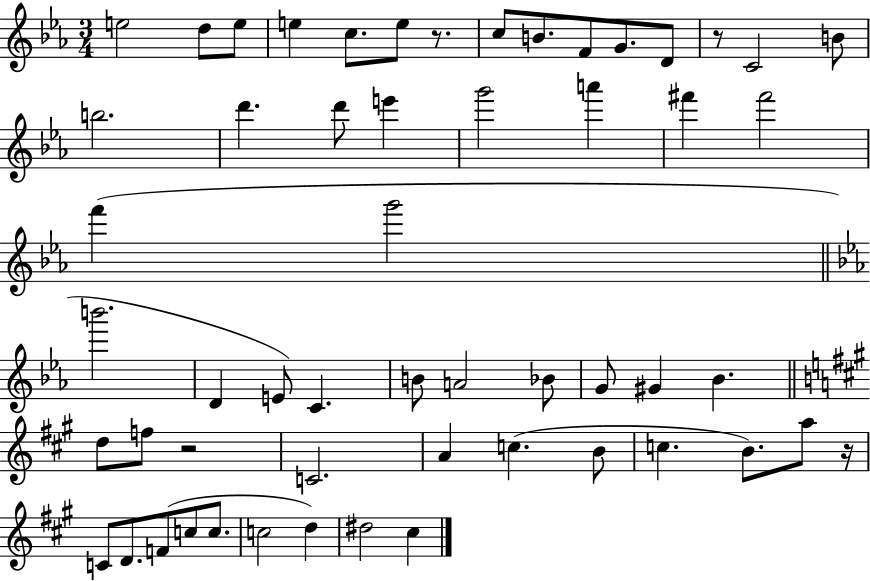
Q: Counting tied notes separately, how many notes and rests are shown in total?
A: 55